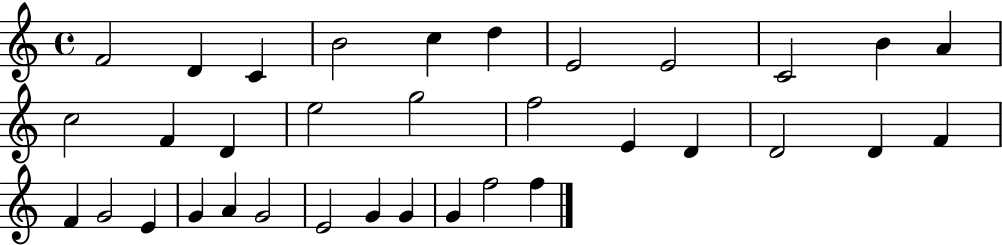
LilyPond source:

{
  \clef treble
  \time 4/4
  \defaultTimeSignature
  \key c \major
  f'2 d'4 c'4 | b'2 c''4 d''4 | e'2 e'2 | c'2 b'4 a'4 | \break c''2 f'4 d'4 | e''2 g''2 | f''2 e'4 d'4 | d'2 d'4 f'4 | \break f'4 g'2 e'4 | g'4 a'4 g'2 | e'2 g'4 g'4 | g'4 f''2 f''4 | \break \bar "|."
}